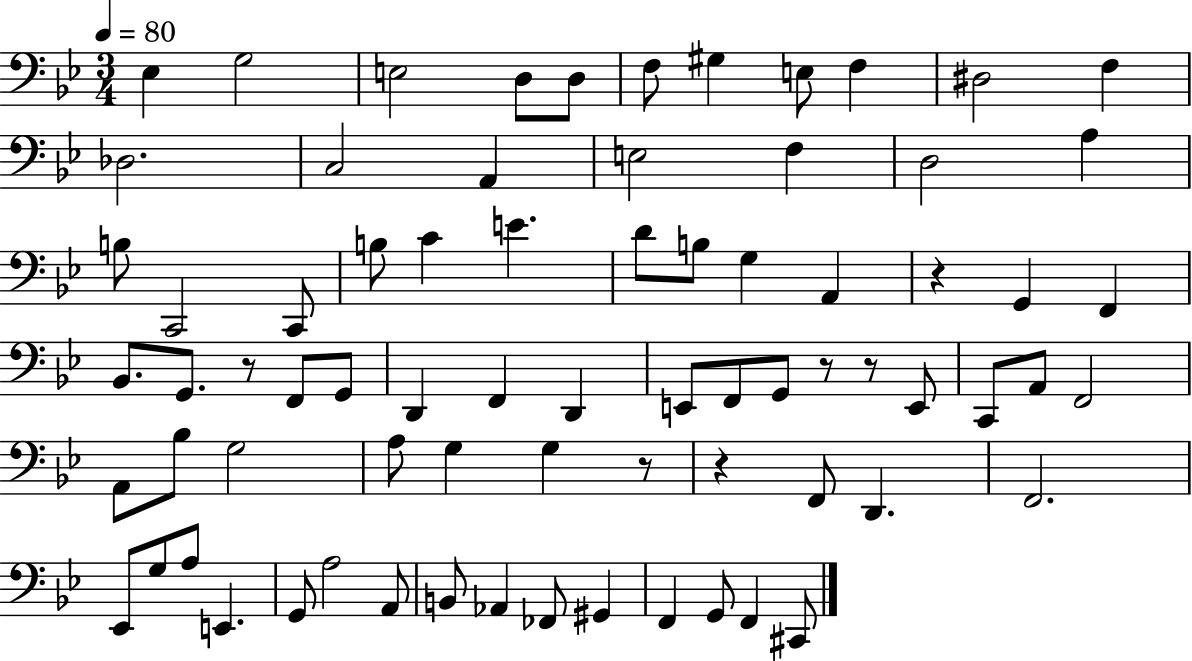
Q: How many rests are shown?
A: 6